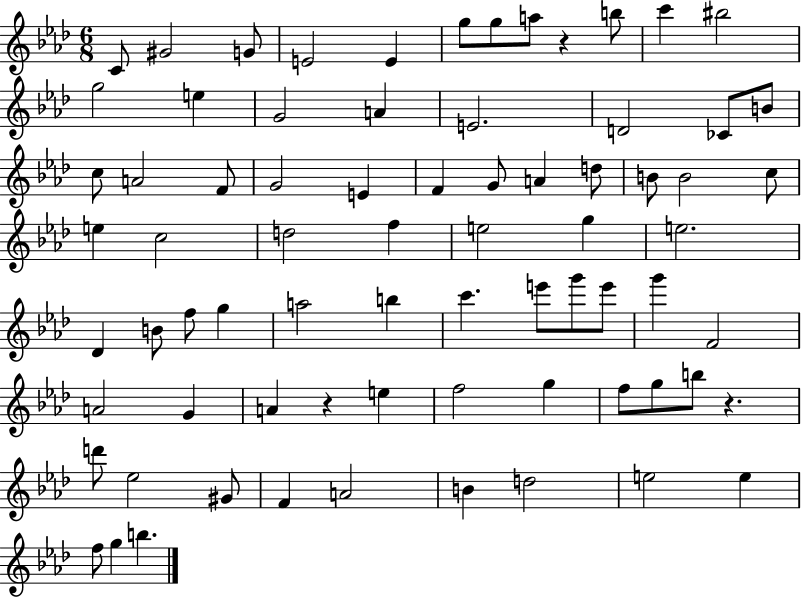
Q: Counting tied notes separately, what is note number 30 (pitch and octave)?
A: B4